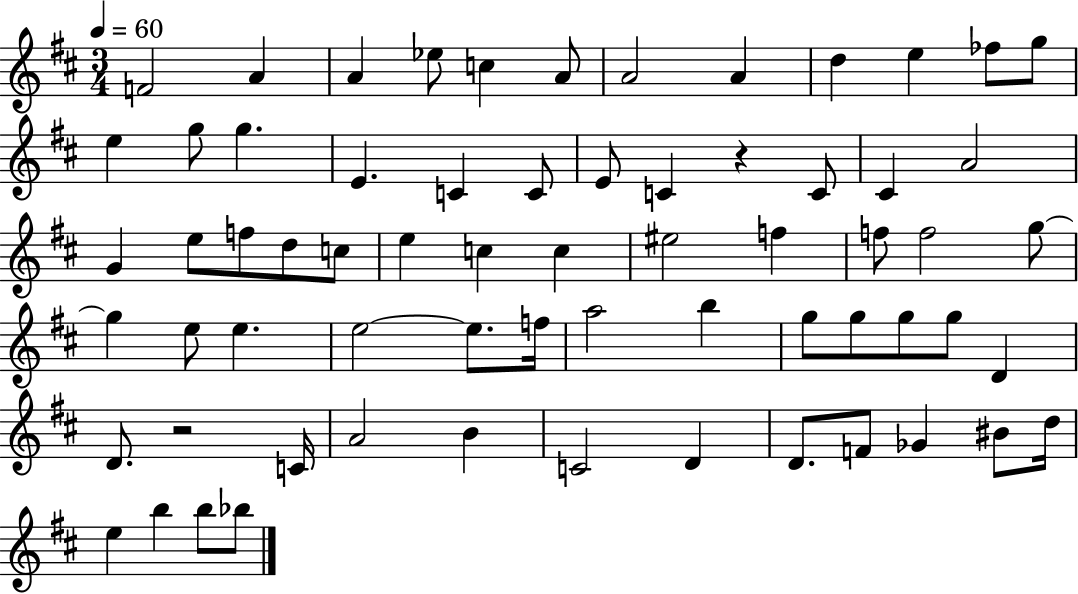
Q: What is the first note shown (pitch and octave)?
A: F4